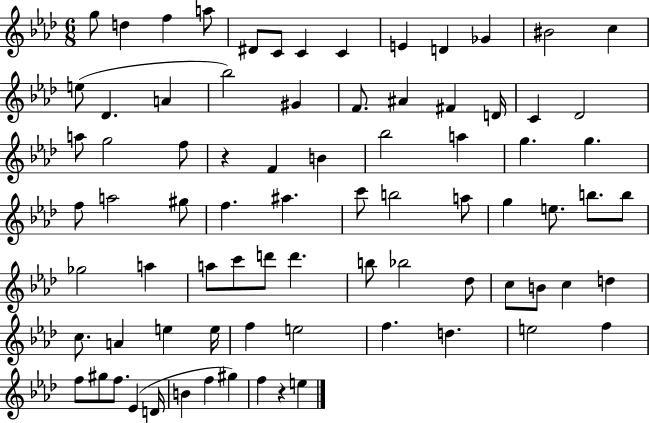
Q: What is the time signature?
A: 6/8